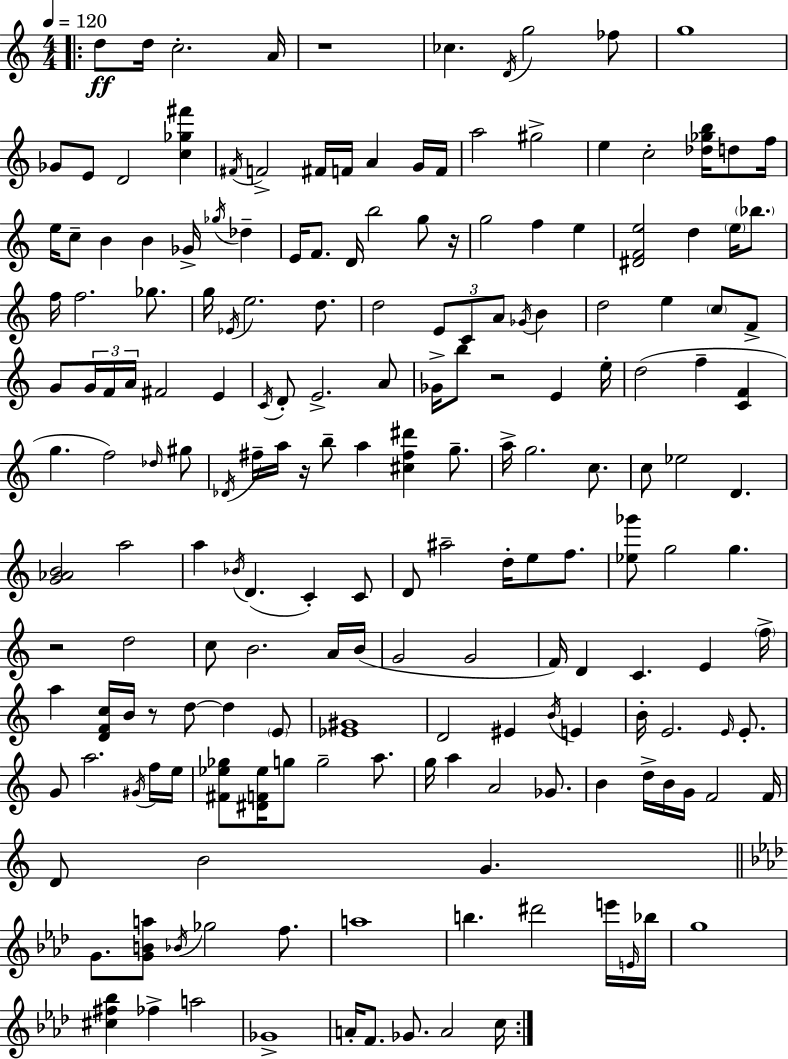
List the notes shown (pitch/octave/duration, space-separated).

D5/e D5/s C5/h. A4/s R/w Cb5/q. {D4/s} G5/h Fb5/e G5/w Gb4/e E4/e D4/h [C5,Gb5,F#6]/q {F#4/s} F4/h F#4/s F4/s A4/q G4/s F4/s A5/h G#5/h E5/q C5/h [Db5,Gb5,B5]/s D5/e F5/s E5/s C5/e B4/q B4/q Gb4/s {Gb5/s} Db5/q E4/s F4/e. D4/s B5/h G5/e R/s G5/h F5/q E5/q [D#4,F4,E5]/h D5/q E5/s Bb5/e. F5/s F5/h. Gb5/e. G5/s {Eb4/s} E5/h. D5/e. D5/h 3(E4/e C4/e A4/e) {Gb4/s} B4/q D5/h E5/q C5/e F4/e G4/e 3(G4/s F4/s A4/s) F#4/h E4/q {C4/s} D4/e E4/h. A4/e Gb4/s B5/e R/h E4/q E5/s D5/h F5/q [C4,F4]/q G5/q. F5/h {Db5/s} G#5/e {Db4/s} F#5/s A5/s R/s B5/e A5/q [C#5,F#5,D#6]/q G5/e. A5/s G5/h. C5/e. C5/e Eb5/h D4/q. [G4,Ab4,B4]/h A5/h A5/q {Bb4/s} D4/q. C4/q C4/e D4/e A#5/h D5/s E5/e F5/e. [Eb5,Gb6]/e G5/h G5/q. R/h D5/h C5/e B4/h. A4/s B4/s G4/h G4/h F4/s D4/q C4/q. E4/q F5/s A5/q [D4,F4,C5]/s B4/s R/e D5/e D5/q E4/e [Eb4,G#4]/w D4/h E#4/q {B4/s} E4/q B4/s E4/h. {E4/s} E4/e. G4/e A5/h. {G#4/s} F5/s E5/s [F#4,Eb5,Gb5]/e [D#4,F4,Eb5]/s G5/e G5/h A5/e. G5/s A5/q A4/h Gb4/e. B4/q D5/s B4/s G4/s F4/h F4/s D4/e B4/h G4/q. G4/e. [G4,B4,A5]/e {Bb4/s} Gb5/h F5/e. A5/w B5/q. D#6/h E6/s {E4/s} Bb5/s G5/w [C#5,F#5,Bb5]/q Fb5/q A5/h Gb4/w A4/s F4/e. Gb4/e. A4/h C5/s